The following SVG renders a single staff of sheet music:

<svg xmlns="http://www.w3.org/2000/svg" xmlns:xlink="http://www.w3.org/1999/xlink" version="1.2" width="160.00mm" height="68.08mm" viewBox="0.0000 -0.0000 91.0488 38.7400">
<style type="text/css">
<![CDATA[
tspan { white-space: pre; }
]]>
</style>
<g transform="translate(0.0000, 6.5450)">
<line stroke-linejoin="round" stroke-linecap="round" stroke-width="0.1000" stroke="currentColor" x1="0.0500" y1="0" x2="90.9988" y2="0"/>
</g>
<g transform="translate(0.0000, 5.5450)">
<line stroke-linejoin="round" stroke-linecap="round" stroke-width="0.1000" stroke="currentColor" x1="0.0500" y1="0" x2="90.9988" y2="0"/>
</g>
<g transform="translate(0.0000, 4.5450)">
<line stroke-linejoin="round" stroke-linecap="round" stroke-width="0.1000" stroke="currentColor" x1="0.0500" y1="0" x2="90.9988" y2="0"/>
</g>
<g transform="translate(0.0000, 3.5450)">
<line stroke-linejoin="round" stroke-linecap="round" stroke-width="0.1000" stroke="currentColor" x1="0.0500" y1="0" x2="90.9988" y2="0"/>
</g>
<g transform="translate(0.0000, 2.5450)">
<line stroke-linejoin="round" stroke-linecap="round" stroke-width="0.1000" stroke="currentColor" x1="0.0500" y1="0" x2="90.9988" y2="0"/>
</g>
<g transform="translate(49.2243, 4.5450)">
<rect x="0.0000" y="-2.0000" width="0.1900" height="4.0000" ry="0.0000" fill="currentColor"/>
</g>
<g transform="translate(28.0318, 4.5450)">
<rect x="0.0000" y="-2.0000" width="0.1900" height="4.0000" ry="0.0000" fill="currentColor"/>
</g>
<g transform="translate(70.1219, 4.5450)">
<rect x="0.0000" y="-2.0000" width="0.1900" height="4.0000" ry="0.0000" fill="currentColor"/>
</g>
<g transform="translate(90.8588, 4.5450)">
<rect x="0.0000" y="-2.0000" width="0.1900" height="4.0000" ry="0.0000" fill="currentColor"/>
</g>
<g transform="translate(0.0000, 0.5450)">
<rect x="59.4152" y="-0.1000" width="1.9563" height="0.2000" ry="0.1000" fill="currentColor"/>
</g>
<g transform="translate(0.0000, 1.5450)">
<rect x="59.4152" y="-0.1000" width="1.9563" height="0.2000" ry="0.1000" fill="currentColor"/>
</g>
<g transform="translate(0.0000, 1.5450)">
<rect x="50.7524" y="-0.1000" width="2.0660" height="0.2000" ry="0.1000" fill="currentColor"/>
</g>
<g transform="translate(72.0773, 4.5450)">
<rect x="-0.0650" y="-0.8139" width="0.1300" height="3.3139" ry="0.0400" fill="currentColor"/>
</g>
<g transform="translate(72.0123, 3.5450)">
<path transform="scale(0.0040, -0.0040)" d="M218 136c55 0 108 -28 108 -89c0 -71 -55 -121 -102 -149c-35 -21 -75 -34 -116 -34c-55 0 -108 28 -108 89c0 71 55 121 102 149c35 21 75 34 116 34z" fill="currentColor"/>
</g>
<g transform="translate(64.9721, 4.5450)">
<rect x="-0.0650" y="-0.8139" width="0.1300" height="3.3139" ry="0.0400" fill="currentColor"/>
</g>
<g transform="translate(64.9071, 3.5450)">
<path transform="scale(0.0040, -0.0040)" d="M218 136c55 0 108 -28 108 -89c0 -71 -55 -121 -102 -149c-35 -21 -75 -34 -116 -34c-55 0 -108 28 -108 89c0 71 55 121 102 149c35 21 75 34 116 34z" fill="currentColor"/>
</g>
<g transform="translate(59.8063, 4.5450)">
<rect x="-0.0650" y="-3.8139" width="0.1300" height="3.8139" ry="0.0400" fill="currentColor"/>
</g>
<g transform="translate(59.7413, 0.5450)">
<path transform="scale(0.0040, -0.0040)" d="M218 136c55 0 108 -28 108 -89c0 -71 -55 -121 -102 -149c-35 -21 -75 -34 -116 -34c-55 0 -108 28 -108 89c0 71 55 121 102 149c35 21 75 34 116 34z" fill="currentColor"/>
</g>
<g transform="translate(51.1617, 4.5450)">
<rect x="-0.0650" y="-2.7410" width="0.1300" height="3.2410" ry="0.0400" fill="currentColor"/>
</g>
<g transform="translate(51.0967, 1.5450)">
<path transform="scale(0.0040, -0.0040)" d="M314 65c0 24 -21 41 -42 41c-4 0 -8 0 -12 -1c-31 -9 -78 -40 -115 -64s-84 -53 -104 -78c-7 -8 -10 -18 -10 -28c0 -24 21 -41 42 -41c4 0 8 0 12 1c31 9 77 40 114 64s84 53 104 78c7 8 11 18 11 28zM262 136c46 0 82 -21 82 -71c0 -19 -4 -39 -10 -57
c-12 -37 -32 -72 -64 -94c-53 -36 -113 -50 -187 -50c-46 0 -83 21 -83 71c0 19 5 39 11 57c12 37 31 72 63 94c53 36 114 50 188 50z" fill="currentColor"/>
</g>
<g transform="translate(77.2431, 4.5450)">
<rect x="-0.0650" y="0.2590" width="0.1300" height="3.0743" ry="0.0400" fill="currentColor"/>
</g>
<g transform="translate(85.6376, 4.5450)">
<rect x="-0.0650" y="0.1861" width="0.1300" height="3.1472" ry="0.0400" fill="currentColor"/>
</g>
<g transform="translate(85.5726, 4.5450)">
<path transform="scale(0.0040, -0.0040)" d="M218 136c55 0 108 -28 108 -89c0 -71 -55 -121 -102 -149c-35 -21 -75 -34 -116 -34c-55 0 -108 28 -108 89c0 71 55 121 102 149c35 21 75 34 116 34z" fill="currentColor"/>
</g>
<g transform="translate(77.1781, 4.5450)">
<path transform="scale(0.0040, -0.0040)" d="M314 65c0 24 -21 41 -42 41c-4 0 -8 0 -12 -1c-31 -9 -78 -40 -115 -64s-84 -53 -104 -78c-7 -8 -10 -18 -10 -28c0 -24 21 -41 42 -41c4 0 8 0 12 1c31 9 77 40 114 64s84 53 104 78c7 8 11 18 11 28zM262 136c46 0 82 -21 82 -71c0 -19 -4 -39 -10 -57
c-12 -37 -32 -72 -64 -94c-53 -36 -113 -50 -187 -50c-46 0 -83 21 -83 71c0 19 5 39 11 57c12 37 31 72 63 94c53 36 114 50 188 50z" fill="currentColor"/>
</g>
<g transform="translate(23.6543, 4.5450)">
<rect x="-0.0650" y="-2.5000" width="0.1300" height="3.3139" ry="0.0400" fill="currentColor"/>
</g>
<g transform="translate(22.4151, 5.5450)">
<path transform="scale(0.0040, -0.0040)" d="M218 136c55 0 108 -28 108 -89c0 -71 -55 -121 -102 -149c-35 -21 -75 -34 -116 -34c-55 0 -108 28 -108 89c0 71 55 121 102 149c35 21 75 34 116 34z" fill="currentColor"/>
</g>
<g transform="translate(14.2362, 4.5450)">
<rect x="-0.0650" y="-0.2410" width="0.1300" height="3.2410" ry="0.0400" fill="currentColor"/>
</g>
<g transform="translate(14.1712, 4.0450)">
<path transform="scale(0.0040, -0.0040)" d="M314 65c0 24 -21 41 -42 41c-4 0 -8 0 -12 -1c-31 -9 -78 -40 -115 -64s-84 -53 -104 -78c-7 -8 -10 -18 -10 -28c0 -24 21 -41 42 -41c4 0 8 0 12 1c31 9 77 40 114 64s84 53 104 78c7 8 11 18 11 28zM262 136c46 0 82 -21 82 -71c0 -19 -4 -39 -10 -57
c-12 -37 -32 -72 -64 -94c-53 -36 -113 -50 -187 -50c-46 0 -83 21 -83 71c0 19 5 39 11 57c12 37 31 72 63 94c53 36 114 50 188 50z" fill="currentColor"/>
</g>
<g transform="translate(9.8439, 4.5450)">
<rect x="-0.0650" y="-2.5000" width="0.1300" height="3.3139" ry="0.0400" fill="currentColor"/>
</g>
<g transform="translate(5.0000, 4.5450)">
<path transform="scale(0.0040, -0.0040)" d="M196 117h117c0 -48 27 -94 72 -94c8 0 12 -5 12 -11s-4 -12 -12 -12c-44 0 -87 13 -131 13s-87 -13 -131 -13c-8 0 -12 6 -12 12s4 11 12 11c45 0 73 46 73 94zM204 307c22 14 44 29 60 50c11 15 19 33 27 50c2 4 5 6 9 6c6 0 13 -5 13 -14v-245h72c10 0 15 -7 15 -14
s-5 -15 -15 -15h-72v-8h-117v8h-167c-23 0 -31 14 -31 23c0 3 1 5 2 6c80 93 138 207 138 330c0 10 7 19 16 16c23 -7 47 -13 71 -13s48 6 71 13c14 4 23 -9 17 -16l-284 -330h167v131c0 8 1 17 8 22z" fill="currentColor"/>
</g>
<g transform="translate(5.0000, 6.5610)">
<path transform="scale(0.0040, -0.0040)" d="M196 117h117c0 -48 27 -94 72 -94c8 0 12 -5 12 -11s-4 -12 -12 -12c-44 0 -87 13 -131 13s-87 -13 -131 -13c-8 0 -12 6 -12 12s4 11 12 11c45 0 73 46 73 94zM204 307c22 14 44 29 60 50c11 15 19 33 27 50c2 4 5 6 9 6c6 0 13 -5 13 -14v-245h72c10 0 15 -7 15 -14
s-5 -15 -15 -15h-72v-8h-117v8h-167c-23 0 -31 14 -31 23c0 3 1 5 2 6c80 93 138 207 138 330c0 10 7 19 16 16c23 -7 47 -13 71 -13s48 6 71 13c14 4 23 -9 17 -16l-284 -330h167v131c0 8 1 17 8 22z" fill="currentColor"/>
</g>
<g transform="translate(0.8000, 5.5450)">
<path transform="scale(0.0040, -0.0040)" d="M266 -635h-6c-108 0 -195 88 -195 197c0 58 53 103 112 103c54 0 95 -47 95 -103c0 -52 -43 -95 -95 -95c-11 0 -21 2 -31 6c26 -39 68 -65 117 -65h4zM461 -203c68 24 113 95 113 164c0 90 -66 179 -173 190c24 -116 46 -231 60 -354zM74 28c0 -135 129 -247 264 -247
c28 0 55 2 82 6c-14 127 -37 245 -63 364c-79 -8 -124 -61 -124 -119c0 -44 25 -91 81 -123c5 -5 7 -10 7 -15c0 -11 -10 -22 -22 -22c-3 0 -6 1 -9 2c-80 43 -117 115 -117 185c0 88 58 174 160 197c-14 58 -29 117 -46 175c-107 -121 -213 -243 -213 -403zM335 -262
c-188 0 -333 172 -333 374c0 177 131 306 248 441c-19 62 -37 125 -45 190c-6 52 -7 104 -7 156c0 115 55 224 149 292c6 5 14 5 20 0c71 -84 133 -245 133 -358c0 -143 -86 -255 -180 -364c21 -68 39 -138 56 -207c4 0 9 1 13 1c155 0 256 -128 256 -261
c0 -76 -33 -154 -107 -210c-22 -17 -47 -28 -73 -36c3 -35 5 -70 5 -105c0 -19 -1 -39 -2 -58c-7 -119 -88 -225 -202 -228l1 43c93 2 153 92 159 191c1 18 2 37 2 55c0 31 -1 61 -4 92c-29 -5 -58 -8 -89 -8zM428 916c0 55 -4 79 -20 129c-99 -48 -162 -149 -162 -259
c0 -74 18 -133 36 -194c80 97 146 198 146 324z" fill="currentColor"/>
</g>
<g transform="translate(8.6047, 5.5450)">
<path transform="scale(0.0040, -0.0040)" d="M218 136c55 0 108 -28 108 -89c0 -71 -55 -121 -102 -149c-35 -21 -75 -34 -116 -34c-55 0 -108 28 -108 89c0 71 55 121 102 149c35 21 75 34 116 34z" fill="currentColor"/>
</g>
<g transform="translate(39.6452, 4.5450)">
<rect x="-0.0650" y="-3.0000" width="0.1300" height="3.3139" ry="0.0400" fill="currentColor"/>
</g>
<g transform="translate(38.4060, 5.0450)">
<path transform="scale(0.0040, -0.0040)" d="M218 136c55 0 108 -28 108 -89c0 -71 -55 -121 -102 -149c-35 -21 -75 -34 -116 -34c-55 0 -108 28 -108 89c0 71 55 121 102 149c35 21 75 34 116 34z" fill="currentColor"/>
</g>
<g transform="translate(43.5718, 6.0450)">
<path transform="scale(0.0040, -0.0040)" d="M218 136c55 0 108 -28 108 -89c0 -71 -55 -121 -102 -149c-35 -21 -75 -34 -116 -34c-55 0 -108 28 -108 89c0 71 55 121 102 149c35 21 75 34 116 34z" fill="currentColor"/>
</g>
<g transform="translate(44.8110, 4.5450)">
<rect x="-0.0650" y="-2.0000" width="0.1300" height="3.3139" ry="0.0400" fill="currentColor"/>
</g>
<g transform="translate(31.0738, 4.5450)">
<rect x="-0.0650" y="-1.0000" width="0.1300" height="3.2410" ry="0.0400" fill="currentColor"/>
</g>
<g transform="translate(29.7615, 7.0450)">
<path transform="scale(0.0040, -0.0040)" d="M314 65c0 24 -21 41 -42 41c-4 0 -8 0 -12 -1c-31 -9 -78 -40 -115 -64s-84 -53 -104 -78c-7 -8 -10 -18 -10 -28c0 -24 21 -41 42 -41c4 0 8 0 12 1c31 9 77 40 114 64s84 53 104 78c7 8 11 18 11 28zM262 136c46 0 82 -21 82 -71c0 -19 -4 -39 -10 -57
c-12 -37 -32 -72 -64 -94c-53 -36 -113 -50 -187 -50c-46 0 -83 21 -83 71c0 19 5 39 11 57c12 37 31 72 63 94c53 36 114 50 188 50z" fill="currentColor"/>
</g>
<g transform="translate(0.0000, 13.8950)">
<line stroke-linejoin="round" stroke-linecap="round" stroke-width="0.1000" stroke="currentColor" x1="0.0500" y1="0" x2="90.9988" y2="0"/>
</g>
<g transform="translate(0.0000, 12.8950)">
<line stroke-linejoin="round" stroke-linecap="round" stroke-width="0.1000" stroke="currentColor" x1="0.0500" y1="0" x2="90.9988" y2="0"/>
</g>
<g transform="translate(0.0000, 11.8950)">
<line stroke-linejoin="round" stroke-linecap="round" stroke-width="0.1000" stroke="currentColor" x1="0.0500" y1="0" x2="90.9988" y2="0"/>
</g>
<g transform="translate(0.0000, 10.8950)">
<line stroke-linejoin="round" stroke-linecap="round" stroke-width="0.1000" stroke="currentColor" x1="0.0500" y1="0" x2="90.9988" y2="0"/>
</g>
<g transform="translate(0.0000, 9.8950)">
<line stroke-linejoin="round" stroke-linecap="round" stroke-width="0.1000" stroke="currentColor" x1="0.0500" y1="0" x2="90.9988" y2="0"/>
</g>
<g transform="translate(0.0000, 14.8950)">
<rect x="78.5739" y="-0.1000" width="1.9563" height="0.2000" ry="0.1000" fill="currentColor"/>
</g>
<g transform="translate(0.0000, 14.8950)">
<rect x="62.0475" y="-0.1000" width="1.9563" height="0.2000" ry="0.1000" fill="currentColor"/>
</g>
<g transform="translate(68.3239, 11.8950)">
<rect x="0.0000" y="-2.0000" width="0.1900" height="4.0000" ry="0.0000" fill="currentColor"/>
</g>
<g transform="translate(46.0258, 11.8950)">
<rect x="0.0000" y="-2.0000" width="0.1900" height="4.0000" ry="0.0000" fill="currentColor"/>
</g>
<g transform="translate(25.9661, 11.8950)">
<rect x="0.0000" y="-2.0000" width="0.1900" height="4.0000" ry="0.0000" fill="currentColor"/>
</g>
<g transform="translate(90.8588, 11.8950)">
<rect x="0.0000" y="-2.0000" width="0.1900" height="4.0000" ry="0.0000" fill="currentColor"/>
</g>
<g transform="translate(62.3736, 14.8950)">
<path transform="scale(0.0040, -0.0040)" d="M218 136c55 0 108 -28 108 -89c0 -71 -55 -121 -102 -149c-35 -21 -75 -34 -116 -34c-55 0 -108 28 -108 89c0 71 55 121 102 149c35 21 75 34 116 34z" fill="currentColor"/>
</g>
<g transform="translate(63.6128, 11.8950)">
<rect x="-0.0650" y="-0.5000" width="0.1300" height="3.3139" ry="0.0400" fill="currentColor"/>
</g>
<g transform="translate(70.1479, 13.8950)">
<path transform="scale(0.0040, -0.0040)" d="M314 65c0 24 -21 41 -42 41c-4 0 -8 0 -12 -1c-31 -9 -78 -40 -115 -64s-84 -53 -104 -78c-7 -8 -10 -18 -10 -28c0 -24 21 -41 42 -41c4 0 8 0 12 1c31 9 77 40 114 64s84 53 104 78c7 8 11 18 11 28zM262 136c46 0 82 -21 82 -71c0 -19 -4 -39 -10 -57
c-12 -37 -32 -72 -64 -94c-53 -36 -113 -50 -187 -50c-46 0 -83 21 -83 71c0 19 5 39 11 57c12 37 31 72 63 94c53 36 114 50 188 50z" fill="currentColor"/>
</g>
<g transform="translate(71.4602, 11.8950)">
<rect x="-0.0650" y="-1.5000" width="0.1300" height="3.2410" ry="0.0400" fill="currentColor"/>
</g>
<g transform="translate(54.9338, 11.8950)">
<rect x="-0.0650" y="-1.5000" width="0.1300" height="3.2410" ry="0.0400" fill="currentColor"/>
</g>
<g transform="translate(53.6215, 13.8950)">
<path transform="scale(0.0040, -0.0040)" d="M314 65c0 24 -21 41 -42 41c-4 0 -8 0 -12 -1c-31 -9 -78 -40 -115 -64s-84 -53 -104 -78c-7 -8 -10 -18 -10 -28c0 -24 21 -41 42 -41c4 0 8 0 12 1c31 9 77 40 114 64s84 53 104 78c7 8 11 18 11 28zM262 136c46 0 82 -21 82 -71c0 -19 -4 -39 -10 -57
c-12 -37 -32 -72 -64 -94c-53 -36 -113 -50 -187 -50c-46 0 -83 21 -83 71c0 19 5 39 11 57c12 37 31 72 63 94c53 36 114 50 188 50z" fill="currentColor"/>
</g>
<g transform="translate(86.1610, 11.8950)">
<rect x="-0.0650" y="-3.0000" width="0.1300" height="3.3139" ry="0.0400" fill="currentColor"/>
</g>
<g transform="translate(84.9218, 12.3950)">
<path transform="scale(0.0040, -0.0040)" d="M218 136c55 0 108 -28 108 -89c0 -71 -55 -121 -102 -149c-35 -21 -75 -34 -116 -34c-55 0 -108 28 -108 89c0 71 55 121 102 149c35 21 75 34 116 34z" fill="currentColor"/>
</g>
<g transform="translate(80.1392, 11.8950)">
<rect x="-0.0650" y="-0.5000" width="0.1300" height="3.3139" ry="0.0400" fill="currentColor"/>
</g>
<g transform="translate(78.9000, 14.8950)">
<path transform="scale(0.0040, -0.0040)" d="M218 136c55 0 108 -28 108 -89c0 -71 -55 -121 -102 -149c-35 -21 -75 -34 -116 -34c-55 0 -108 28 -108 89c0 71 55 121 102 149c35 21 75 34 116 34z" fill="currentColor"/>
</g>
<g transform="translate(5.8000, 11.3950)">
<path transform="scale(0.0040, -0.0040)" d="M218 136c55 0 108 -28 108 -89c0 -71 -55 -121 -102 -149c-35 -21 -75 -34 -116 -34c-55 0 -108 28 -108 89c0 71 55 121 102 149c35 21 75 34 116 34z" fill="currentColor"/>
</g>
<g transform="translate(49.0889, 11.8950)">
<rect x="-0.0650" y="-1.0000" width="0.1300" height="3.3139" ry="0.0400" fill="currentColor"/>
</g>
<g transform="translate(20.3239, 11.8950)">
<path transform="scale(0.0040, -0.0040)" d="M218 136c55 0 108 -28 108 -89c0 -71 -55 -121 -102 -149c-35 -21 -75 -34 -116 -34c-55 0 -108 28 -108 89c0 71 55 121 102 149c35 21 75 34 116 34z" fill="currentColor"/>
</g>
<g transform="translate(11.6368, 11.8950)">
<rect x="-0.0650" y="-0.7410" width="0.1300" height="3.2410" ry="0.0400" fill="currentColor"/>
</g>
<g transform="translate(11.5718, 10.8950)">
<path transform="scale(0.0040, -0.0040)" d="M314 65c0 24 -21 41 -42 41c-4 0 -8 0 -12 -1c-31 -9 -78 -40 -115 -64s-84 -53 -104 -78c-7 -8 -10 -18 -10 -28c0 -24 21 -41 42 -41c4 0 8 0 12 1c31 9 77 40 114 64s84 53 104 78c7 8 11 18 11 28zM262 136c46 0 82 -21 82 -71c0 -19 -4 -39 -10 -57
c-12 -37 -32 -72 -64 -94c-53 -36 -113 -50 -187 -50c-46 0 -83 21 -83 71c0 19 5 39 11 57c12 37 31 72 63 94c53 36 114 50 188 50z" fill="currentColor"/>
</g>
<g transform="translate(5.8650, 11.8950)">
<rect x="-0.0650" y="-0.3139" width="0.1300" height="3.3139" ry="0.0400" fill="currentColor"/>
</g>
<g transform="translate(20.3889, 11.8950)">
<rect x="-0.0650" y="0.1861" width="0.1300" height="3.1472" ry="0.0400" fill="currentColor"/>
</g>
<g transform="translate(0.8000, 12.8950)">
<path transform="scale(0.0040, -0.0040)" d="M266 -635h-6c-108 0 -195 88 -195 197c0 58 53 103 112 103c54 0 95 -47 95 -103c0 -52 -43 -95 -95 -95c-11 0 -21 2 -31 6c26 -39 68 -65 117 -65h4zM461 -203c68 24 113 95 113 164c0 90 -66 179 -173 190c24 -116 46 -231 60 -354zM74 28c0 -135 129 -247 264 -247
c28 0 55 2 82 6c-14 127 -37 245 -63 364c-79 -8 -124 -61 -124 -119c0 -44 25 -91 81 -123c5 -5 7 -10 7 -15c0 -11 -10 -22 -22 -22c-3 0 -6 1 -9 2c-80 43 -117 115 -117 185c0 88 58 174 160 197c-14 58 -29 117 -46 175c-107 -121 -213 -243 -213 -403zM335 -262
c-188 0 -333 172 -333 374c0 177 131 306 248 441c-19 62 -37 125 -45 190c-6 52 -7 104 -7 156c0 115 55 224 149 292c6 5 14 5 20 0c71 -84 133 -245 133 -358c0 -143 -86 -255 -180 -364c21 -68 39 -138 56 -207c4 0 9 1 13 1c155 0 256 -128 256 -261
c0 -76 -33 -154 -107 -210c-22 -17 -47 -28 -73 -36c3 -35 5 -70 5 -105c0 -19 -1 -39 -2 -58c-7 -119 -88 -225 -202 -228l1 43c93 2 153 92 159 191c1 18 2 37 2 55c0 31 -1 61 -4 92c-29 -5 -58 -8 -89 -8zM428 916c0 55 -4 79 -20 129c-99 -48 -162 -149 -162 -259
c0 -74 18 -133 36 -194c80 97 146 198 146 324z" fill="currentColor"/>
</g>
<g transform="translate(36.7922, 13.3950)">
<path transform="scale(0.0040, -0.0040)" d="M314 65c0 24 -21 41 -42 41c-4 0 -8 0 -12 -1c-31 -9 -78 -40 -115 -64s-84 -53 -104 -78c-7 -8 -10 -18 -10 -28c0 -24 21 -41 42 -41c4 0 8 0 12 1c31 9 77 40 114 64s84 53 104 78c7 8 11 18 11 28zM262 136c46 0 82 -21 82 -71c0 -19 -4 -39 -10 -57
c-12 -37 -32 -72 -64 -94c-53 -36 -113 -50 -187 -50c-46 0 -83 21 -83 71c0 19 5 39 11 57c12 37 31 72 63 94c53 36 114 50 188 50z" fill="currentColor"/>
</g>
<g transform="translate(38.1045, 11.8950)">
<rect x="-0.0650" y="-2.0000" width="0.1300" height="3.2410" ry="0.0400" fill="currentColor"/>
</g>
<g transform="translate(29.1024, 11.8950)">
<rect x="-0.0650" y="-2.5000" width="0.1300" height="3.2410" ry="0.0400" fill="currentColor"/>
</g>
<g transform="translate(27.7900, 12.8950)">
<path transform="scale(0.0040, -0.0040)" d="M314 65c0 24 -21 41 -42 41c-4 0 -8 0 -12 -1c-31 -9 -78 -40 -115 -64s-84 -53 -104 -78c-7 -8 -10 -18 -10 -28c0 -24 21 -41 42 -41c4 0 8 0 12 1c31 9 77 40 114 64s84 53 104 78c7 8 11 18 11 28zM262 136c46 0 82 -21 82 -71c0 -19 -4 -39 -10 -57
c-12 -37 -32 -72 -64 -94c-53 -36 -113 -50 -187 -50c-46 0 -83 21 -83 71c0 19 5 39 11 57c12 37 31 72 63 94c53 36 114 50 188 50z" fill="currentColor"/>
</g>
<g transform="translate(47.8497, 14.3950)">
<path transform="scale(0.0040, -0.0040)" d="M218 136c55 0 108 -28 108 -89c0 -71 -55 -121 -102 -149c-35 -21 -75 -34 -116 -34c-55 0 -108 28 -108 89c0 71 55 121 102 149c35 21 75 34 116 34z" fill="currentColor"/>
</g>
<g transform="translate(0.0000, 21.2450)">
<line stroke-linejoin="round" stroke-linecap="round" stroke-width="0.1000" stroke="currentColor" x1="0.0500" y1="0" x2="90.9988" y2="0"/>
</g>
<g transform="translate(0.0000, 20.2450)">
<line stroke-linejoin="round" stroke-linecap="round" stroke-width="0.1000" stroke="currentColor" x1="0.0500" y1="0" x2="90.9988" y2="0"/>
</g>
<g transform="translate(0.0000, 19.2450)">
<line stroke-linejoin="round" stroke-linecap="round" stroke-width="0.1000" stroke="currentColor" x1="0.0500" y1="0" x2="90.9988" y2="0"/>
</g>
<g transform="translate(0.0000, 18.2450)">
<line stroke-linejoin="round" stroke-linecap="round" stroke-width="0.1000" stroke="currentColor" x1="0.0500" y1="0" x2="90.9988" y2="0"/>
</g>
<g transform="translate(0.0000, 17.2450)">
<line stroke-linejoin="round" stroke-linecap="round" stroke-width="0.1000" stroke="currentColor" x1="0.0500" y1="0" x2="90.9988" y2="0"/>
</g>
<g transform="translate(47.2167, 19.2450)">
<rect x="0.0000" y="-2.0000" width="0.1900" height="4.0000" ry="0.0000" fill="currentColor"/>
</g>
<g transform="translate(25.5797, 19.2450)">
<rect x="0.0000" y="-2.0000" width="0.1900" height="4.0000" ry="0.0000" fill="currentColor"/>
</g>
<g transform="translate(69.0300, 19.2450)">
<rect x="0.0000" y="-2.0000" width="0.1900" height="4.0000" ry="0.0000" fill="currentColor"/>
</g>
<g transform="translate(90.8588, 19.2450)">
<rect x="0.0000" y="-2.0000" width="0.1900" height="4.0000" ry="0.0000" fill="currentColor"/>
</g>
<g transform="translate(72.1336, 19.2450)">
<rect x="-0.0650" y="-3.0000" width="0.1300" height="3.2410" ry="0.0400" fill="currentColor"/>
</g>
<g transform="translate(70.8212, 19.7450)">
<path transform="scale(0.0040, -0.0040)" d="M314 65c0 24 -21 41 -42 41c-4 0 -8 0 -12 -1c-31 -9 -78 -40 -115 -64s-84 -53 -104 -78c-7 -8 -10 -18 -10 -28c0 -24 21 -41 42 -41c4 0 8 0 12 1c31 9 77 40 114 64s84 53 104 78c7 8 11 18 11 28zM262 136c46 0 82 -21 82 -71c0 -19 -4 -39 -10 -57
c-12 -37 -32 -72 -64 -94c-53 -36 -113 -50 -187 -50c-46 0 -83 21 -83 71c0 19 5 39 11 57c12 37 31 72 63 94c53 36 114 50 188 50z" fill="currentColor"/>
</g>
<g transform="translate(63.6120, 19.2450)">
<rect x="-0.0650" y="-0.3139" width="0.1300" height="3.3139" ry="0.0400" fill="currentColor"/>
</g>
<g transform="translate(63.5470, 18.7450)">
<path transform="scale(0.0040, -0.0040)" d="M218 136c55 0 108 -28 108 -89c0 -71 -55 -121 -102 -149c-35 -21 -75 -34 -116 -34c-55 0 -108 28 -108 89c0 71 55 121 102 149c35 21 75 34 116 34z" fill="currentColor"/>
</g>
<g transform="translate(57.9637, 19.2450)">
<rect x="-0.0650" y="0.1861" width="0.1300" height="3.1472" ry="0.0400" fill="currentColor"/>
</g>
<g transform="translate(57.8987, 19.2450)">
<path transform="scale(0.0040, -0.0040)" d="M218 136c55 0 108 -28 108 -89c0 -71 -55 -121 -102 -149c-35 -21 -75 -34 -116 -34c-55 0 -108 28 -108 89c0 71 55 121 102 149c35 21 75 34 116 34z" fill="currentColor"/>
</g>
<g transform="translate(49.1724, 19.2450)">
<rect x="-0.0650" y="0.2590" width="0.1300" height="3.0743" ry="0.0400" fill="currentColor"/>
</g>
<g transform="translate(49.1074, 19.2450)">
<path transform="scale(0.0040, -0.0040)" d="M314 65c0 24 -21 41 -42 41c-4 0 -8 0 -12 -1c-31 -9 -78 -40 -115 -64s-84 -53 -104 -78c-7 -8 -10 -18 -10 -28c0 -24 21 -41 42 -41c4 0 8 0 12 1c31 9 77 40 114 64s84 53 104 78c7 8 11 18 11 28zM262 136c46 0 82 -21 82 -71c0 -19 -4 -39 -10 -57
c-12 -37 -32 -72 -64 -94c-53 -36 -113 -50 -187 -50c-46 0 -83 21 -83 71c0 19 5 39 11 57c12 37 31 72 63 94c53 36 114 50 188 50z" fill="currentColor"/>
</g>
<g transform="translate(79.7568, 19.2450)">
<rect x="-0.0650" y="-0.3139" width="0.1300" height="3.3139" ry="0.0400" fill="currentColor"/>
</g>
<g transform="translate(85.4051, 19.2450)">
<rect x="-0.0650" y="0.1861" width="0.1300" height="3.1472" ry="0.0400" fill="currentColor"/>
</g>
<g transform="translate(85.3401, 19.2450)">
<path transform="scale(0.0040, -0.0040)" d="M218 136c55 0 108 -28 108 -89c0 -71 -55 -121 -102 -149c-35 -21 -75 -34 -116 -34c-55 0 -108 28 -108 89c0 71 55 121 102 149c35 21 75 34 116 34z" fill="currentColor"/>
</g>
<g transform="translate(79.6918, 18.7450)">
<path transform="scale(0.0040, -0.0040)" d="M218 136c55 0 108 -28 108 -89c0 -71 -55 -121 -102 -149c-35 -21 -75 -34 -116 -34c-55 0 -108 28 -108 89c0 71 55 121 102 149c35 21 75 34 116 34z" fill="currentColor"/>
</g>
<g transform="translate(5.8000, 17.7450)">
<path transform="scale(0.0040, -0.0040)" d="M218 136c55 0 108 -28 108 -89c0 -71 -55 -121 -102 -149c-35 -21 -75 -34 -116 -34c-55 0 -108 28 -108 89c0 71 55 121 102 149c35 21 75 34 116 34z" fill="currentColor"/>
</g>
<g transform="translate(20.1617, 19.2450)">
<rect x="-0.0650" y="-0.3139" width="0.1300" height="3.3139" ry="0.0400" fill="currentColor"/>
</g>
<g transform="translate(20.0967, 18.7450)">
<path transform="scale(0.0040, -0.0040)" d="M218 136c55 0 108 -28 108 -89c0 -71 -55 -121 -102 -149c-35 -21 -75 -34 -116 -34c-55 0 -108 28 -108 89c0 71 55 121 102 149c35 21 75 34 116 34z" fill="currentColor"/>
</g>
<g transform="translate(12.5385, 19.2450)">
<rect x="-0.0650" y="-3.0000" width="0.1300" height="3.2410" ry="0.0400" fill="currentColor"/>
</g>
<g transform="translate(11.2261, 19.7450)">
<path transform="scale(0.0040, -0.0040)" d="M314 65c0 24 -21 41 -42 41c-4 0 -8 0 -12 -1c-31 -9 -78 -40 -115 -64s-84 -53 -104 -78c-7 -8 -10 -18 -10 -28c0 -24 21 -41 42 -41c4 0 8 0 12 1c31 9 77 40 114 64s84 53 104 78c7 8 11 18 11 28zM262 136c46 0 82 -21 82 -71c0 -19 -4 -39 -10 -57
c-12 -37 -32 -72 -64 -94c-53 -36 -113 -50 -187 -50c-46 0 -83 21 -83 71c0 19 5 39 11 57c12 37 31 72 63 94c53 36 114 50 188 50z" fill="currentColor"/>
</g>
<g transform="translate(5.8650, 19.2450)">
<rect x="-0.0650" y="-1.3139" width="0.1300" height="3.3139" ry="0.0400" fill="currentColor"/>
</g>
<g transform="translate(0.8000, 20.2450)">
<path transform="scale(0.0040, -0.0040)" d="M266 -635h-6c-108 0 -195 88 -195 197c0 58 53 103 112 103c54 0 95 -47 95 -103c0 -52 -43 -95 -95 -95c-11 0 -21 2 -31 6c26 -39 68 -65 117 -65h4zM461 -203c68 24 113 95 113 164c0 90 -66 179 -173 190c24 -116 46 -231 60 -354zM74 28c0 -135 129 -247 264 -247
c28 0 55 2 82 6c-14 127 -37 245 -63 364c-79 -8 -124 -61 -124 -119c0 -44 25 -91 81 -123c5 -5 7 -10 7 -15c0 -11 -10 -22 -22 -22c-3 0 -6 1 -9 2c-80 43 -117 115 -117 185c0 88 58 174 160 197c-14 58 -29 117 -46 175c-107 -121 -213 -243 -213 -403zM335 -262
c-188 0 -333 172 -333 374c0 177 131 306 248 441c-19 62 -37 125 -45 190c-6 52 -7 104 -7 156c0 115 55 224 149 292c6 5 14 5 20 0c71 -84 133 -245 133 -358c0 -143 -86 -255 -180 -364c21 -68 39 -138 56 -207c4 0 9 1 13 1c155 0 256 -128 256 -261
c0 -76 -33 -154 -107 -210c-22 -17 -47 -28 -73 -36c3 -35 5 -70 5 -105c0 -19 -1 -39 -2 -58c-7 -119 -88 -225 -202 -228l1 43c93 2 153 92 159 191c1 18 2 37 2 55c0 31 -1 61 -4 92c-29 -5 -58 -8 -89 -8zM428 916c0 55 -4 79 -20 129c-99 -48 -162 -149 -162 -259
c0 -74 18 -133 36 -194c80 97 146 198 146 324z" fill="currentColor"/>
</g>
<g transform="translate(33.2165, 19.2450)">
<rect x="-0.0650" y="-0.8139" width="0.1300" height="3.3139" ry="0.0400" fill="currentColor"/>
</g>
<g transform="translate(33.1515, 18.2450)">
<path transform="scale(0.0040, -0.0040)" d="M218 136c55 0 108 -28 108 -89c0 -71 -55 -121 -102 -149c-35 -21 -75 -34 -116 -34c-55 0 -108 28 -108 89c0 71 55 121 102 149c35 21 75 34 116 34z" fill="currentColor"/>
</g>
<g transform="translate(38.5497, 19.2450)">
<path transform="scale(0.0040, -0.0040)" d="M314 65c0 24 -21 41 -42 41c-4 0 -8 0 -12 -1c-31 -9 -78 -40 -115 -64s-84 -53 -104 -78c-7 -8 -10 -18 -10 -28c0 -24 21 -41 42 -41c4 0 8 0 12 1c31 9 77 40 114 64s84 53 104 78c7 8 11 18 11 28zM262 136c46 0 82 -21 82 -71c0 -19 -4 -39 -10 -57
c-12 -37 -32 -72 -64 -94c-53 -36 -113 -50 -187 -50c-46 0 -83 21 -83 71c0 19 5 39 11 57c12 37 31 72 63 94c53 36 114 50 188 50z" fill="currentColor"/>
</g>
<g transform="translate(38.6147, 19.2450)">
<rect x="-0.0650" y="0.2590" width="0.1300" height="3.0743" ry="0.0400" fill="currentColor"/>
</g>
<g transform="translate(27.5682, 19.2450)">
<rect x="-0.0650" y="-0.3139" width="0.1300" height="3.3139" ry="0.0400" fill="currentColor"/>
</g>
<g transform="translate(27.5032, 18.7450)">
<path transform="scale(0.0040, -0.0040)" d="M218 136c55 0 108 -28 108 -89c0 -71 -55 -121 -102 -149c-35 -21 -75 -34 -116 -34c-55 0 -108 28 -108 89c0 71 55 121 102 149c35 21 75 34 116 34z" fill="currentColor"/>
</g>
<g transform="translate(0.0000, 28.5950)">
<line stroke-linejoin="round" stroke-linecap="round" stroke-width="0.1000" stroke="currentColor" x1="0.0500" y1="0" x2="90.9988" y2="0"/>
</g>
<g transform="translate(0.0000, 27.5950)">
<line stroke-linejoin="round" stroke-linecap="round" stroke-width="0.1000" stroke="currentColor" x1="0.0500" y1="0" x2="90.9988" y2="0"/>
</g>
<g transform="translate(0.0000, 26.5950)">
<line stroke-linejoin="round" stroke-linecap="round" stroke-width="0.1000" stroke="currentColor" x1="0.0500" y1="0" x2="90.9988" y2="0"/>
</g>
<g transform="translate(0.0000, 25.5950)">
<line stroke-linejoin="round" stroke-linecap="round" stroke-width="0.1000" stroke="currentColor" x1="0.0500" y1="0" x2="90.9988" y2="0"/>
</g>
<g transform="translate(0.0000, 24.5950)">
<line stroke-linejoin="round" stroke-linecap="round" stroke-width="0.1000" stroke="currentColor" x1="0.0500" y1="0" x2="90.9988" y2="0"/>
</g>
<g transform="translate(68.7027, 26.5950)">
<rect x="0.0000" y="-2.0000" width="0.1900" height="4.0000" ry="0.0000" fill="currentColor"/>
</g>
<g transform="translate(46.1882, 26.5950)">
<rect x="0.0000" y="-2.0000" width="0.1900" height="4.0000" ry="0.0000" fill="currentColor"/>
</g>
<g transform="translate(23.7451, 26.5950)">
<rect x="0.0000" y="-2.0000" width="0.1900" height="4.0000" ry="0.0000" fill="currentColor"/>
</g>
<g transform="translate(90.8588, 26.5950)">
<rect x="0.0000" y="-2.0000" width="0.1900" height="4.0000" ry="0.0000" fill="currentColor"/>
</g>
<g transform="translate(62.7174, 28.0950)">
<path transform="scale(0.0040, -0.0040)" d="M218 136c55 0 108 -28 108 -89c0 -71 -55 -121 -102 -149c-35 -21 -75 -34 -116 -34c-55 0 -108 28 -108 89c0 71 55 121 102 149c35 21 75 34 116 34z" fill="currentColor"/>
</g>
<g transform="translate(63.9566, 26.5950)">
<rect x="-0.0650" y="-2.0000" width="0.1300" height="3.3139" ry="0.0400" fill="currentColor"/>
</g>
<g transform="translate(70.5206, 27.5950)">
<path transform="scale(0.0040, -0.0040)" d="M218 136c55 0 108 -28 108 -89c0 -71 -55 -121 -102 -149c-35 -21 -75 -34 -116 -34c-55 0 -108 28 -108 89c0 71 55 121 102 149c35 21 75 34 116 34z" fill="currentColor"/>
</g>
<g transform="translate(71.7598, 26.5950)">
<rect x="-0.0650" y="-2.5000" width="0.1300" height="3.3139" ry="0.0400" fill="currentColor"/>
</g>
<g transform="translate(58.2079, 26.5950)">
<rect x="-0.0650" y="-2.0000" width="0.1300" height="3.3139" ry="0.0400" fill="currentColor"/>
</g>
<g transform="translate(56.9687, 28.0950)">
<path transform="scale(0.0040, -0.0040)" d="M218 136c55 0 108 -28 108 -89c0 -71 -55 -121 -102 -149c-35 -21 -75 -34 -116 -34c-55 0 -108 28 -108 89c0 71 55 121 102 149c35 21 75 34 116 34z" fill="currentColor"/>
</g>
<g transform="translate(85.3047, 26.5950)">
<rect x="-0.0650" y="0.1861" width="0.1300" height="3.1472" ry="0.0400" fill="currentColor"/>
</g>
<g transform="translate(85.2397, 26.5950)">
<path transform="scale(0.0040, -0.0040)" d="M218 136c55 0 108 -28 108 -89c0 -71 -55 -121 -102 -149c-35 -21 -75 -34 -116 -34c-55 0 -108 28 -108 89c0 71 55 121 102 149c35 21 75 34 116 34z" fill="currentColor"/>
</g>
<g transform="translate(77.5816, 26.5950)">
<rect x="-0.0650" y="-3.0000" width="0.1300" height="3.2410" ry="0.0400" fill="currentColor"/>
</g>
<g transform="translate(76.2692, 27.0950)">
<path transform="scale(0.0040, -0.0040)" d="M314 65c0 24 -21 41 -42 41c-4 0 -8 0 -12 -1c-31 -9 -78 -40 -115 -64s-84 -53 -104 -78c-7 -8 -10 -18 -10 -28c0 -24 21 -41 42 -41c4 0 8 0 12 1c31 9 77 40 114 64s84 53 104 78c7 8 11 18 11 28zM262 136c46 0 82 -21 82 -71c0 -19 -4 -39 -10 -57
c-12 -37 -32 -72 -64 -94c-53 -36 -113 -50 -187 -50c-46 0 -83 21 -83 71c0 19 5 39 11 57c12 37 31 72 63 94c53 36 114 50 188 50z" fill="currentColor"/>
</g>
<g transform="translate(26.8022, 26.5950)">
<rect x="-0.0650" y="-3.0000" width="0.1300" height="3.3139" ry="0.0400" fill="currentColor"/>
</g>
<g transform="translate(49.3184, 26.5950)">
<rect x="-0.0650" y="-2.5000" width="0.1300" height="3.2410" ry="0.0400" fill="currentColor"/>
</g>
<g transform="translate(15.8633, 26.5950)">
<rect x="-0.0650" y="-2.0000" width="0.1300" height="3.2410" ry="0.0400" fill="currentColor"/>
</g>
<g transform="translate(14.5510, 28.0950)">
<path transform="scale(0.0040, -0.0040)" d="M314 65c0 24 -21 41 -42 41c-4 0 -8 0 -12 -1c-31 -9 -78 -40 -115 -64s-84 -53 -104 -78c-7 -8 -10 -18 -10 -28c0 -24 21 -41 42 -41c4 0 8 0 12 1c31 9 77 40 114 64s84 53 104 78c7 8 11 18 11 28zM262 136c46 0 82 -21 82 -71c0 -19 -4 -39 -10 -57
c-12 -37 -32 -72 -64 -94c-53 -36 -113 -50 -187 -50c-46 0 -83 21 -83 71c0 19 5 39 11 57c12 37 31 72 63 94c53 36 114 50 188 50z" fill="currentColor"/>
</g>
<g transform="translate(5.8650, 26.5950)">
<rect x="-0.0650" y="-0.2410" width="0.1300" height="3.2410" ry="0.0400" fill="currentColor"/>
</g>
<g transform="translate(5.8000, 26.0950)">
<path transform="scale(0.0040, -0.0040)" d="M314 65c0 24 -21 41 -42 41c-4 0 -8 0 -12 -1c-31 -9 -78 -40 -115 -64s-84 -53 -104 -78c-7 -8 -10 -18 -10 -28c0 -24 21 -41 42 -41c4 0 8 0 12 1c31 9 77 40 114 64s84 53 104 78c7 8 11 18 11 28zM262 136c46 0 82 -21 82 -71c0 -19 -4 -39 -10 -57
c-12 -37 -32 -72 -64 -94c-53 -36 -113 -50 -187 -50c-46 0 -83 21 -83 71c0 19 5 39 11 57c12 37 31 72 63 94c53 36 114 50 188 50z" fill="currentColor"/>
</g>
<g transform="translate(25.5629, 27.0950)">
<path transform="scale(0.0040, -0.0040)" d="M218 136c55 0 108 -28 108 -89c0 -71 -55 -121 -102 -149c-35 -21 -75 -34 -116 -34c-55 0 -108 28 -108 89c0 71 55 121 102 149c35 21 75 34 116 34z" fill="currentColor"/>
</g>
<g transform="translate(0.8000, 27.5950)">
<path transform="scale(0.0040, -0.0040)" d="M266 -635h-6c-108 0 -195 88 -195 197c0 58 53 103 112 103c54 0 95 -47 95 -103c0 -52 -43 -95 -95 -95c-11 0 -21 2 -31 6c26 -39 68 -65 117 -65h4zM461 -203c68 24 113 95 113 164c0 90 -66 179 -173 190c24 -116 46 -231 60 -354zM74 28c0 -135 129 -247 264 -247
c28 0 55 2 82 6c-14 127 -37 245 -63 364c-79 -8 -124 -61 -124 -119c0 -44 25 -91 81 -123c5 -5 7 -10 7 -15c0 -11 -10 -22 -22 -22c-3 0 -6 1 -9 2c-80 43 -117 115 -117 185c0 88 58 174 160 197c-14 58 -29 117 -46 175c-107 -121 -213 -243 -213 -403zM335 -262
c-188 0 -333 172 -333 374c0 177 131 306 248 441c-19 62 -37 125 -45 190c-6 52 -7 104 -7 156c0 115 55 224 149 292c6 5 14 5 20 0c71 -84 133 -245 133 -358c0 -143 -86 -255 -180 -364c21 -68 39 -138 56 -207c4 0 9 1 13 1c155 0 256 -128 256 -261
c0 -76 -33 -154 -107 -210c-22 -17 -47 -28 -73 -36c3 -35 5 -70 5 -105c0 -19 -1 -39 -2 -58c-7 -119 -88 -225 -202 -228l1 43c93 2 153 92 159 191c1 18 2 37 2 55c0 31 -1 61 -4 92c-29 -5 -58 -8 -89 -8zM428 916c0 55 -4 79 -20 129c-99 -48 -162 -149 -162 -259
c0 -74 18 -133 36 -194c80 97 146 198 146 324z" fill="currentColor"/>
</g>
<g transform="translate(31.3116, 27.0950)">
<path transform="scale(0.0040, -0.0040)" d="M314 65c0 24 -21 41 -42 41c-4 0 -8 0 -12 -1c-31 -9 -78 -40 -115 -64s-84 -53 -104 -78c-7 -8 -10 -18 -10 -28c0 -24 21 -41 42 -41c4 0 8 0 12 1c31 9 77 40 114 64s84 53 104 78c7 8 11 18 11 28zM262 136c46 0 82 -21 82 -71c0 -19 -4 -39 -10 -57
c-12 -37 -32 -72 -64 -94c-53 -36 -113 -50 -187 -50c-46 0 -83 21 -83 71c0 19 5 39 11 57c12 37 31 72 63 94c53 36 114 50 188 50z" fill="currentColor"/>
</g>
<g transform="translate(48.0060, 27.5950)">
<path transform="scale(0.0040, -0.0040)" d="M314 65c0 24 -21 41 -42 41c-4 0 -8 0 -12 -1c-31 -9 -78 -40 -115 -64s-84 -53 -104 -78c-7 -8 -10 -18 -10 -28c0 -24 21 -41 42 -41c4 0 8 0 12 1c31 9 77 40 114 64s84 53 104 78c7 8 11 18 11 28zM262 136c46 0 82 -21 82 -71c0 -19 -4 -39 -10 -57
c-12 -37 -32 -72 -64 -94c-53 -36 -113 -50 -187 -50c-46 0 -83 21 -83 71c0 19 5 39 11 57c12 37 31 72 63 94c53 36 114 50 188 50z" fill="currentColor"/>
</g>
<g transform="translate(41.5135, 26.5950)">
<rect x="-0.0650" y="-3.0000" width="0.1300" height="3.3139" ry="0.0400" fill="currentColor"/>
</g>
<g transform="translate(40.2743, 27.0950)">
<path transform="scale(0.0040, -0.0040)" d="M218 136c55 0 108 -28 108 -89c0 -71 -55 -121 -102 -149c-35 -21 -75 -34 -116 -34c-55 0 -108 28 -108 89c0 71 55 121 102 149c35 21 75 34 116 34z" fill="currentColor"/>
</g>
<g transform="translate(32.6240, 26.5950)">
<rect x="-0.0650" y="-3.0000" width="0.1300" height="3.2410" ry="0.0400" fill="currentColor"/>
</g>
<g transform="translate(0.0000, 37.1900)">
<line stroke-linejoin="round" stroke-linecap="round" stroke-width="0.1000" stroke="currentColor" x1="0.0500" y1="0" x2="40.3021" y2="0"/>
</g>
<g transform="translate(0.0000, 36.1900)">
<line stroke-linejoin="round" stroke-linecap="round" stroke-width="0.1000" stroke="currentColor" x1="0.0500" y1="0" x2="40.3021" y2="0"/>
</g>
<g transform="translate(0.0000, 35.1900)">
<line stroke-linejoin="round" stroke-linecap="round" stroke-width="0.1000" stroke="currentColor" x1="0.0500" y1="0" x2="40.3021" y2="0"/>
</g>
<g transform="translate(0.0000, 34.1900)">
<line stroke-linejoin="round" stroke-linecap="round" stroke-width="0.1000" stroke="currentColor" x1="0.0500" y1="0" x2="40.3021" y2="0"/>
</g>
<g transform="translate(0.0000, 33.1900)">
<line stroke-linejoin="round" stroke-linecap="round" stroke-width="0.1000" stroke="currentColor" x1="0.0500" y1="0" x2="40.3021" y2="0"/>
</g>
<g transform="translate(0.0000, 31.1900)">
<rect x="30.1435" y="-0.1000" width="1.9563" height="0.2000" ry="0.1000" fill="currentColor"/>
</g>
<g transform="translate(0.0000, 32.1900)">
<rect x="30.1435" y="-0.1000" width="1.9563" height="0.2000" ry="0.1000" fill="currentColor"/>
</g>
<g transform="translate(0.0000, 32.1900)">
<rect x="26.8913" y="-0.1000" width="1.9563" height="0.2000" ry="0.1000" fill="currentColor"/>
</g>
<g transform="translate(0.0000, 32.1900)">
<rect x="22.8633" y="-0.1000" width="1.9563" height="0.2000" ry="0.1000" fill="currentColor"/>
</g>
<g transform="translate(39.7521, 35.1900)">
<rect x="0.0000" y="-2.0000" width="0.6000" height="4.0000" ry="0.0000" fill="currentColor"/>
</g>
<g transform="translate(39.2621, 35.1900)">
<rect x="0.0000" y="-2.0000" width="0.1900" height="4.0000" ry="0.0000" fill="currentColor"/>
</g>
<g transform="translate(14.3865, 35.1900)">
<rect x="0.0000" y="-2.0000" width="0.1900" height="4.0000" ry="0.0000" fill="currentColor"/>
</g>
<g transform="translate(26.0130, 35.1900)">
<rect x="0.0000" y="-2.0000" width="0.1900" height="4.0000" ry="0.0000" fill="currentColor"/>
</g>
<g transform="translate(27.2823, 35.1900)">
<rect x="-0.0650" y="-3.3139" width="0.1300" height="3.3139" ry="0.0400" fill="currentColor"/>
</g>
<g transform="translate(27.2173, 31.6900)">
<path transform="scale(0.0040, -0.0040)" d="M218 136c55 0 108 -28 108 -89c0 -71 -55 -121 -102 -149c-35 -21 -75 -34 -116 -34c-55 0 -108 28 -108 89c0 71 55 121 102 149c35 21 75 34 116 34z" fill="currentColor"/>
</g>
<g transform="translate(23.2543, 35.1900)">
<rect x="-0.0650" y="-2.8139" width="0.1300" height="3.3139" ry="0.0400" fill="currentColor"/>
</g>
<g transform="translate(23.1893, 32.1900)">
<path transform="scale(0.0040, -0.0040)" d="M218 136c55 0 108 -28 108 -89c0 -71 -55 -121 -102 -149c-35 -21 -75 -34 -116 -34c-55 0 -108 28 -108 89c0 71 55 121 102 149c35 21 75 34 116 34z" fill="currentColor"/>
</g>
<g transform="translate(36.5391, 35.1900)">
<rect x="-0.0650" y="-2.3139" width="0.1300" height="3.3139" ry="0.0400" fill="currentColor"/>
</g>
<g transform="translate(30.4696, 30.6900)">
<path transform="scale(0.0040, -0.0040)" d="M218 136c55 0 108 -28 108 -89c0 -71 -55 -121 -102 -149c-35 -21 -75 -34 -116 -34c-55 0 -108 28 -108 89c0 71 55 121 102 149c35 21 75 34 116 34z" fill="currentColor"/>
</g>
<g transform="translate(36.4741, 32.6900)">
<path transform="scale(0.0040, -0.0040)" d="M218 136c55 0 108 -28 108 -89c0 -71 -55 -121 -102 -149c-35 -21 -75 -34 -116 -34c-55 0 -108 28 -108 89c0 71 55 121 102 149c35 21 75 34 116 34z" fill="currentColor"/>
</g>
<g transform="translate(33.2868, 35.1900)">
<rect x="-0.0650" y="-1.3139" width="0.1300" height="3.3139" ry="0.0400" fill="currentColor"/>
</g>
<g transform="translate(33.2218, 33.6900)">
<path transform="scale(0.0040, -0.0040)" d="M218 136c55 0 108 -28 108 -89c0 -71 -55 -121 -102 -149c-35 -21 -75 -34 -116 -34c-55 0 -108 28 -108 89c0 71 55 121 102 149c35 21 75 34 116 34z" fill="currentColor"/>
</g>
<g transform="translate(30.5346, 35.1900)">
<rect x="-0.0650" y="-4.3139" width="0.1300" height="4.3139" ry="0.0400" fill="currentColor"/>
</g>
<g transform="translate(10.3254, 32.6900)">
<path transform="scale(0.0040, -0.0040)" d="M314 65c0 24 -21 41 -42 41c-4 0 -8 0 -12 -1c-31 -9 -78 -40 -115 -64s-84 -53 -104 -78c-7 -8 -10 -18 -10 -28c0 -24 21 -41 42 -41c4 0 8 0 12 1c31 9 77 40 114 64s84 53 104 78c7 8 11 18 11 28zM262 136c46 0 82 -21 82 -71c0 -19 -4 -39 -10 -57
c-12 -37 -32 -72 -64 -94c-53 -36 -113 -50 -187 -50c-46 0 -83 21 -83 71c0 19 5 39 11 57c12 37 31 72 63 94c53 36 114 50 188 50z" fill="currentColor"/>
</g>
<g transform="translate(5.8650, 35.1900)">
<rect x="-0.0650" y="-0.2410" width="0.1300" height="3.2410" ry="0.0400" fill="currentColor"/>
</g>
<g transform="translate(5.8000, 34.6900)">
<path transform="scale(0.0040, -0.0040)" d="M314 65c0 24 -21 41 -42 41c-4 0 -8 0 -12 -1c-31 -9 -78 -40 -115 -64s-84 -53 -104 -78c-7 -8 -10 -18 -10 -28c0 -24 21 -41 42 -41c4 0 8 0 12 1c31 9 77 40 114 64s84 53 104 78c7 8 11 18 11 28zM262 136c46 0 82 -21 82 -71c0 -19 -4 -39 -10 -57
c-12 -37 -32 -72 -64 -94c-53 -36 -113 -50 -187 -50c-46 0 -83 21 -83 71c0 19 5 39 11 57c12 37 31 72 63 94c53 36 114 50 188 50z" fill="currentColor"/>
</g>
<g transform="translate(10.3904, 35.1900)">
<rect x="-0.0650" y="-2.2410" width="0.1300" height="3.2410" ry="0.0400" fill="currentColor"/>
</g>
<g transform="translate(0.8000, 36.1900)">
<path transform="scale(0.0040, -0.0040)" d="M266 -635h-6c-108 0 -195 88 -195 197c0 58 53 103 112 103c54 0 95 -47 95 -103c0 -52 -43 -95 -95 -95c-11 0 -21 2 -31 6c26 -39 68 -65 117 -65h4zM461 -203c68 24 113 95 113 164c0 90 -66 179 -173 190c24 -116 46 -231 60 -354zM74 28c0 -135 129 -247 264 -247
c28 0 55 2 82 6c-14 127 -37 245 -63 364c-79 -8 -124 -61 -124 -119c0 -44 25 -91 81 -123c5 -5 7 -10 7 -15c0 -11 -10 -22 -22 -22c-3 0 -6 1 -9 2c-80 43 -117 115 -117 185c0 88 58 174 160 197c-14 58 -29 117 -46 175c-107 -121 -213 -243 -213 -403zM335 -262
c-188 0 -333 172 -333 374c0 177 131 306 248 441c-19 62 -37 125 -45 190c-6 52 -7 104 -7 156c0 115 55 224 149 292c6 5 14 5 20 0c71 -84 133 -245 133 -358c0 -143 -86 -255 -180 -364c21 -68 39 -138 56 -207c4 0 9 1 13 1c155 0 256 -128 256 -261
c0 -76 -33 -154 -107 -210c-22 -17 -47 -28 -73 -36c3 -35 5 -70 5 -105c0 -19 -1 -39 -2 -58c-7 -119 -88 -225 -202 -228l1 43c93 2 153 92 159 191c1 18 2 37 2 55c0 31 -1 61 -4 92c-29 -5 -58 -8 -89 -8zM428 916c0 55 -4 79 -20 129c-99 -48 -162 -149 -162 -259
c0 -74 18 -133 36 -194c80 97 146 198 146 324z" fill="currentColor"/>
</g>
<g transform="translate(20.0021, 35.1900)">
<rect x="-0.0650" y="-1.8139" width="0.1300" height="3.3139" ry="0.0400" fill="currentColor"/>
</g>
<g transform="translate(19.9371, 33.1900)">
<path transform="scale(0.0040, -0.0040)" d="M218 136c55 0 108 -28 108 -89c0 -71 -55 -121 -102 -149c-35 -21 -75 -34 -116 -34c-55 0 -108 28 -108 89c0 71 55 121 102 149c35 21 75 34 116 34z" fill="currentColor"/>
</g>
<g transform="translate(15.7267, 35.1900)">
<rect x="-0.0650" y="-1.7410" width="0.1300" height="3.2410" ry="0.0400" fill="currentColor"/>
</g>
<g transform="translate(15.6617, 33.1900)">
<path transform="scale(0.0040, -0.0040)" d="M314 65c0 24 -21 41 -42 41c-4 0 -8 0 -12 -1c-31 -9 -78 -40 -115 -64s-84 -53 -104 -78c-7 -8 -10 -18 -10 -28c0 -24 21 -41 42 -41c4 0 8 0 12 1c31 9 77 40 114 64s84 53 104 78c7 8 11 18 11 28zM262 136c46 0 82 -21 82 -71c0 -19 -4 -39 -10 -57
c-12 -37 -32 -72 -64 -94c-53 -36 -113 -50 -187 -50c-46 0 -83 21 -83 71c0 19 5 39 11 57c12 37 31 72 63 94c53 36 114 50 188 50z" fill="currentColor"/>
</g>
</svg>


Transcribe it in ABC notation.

X:1
T:
M:4/4
L:1/8
K:C
G2 c4 G2 | D4 A2 F2 | a4 c'2 d2 | d2 B4 B2 |
c2 d4 B2 | G4 F4 | D2 E4 C2 | E4 C2 A2 |
e2 A4 c2 | c2 d2 B4 | B4 B2 c2 | A4 c2 B2 |
c4 F4 | A2 A4 A2 | G4 F2 F2 | G2 A4 B2 |
c4 g4 | f4 f2 a2 | b2 d'2 e2 g2 |]